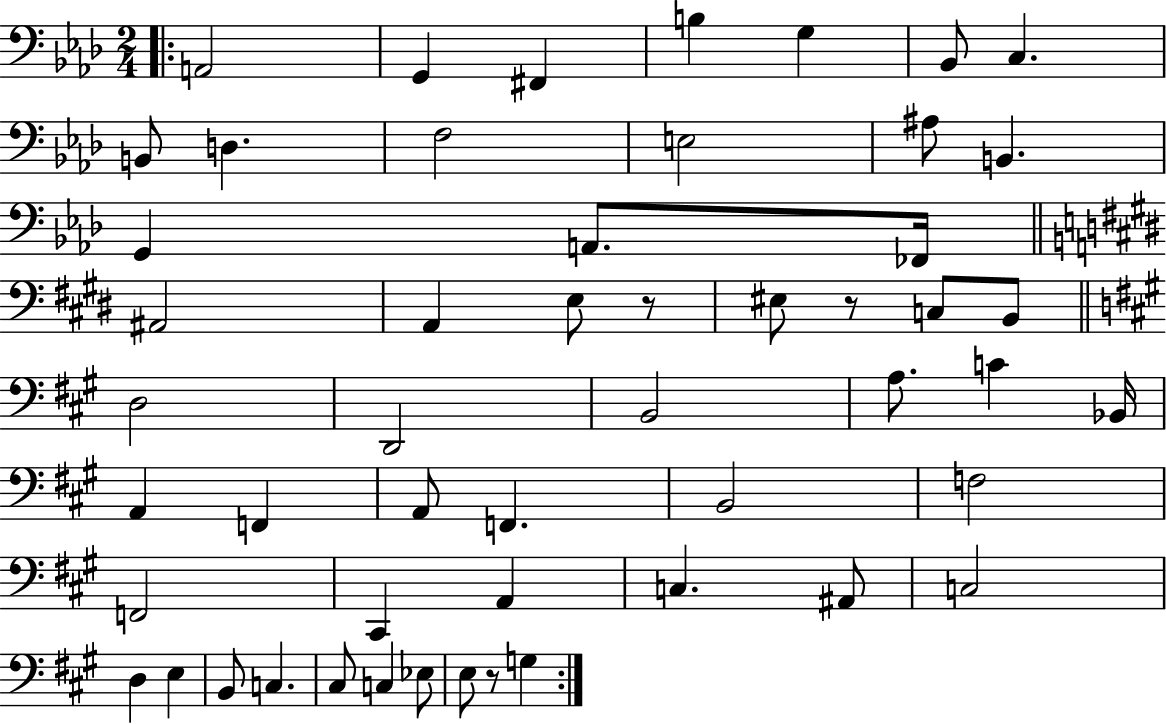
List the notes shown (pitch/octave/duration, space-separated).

A2/h G2/q F#2/q B3/q G3/q Bb2/e C3/q. B2/e D3/q. F3/h E3/h A#3/e B2/q. G2/q A2/e. Fb2/s A#2/h A2/q E3/e R/e E#3/e R/e C3/e B2/e D3/h D2/h B2/h A3/e. C4/q Bb2/s A2/q F2/q A2/e F2/q. B2/h F3/h F2/h C#2/q A2/q C3/q. A#2/e C3/h D3/q E3/q B2/e C3/q. C#3/e C3/q Eb3/e E3/e R/e G3/q